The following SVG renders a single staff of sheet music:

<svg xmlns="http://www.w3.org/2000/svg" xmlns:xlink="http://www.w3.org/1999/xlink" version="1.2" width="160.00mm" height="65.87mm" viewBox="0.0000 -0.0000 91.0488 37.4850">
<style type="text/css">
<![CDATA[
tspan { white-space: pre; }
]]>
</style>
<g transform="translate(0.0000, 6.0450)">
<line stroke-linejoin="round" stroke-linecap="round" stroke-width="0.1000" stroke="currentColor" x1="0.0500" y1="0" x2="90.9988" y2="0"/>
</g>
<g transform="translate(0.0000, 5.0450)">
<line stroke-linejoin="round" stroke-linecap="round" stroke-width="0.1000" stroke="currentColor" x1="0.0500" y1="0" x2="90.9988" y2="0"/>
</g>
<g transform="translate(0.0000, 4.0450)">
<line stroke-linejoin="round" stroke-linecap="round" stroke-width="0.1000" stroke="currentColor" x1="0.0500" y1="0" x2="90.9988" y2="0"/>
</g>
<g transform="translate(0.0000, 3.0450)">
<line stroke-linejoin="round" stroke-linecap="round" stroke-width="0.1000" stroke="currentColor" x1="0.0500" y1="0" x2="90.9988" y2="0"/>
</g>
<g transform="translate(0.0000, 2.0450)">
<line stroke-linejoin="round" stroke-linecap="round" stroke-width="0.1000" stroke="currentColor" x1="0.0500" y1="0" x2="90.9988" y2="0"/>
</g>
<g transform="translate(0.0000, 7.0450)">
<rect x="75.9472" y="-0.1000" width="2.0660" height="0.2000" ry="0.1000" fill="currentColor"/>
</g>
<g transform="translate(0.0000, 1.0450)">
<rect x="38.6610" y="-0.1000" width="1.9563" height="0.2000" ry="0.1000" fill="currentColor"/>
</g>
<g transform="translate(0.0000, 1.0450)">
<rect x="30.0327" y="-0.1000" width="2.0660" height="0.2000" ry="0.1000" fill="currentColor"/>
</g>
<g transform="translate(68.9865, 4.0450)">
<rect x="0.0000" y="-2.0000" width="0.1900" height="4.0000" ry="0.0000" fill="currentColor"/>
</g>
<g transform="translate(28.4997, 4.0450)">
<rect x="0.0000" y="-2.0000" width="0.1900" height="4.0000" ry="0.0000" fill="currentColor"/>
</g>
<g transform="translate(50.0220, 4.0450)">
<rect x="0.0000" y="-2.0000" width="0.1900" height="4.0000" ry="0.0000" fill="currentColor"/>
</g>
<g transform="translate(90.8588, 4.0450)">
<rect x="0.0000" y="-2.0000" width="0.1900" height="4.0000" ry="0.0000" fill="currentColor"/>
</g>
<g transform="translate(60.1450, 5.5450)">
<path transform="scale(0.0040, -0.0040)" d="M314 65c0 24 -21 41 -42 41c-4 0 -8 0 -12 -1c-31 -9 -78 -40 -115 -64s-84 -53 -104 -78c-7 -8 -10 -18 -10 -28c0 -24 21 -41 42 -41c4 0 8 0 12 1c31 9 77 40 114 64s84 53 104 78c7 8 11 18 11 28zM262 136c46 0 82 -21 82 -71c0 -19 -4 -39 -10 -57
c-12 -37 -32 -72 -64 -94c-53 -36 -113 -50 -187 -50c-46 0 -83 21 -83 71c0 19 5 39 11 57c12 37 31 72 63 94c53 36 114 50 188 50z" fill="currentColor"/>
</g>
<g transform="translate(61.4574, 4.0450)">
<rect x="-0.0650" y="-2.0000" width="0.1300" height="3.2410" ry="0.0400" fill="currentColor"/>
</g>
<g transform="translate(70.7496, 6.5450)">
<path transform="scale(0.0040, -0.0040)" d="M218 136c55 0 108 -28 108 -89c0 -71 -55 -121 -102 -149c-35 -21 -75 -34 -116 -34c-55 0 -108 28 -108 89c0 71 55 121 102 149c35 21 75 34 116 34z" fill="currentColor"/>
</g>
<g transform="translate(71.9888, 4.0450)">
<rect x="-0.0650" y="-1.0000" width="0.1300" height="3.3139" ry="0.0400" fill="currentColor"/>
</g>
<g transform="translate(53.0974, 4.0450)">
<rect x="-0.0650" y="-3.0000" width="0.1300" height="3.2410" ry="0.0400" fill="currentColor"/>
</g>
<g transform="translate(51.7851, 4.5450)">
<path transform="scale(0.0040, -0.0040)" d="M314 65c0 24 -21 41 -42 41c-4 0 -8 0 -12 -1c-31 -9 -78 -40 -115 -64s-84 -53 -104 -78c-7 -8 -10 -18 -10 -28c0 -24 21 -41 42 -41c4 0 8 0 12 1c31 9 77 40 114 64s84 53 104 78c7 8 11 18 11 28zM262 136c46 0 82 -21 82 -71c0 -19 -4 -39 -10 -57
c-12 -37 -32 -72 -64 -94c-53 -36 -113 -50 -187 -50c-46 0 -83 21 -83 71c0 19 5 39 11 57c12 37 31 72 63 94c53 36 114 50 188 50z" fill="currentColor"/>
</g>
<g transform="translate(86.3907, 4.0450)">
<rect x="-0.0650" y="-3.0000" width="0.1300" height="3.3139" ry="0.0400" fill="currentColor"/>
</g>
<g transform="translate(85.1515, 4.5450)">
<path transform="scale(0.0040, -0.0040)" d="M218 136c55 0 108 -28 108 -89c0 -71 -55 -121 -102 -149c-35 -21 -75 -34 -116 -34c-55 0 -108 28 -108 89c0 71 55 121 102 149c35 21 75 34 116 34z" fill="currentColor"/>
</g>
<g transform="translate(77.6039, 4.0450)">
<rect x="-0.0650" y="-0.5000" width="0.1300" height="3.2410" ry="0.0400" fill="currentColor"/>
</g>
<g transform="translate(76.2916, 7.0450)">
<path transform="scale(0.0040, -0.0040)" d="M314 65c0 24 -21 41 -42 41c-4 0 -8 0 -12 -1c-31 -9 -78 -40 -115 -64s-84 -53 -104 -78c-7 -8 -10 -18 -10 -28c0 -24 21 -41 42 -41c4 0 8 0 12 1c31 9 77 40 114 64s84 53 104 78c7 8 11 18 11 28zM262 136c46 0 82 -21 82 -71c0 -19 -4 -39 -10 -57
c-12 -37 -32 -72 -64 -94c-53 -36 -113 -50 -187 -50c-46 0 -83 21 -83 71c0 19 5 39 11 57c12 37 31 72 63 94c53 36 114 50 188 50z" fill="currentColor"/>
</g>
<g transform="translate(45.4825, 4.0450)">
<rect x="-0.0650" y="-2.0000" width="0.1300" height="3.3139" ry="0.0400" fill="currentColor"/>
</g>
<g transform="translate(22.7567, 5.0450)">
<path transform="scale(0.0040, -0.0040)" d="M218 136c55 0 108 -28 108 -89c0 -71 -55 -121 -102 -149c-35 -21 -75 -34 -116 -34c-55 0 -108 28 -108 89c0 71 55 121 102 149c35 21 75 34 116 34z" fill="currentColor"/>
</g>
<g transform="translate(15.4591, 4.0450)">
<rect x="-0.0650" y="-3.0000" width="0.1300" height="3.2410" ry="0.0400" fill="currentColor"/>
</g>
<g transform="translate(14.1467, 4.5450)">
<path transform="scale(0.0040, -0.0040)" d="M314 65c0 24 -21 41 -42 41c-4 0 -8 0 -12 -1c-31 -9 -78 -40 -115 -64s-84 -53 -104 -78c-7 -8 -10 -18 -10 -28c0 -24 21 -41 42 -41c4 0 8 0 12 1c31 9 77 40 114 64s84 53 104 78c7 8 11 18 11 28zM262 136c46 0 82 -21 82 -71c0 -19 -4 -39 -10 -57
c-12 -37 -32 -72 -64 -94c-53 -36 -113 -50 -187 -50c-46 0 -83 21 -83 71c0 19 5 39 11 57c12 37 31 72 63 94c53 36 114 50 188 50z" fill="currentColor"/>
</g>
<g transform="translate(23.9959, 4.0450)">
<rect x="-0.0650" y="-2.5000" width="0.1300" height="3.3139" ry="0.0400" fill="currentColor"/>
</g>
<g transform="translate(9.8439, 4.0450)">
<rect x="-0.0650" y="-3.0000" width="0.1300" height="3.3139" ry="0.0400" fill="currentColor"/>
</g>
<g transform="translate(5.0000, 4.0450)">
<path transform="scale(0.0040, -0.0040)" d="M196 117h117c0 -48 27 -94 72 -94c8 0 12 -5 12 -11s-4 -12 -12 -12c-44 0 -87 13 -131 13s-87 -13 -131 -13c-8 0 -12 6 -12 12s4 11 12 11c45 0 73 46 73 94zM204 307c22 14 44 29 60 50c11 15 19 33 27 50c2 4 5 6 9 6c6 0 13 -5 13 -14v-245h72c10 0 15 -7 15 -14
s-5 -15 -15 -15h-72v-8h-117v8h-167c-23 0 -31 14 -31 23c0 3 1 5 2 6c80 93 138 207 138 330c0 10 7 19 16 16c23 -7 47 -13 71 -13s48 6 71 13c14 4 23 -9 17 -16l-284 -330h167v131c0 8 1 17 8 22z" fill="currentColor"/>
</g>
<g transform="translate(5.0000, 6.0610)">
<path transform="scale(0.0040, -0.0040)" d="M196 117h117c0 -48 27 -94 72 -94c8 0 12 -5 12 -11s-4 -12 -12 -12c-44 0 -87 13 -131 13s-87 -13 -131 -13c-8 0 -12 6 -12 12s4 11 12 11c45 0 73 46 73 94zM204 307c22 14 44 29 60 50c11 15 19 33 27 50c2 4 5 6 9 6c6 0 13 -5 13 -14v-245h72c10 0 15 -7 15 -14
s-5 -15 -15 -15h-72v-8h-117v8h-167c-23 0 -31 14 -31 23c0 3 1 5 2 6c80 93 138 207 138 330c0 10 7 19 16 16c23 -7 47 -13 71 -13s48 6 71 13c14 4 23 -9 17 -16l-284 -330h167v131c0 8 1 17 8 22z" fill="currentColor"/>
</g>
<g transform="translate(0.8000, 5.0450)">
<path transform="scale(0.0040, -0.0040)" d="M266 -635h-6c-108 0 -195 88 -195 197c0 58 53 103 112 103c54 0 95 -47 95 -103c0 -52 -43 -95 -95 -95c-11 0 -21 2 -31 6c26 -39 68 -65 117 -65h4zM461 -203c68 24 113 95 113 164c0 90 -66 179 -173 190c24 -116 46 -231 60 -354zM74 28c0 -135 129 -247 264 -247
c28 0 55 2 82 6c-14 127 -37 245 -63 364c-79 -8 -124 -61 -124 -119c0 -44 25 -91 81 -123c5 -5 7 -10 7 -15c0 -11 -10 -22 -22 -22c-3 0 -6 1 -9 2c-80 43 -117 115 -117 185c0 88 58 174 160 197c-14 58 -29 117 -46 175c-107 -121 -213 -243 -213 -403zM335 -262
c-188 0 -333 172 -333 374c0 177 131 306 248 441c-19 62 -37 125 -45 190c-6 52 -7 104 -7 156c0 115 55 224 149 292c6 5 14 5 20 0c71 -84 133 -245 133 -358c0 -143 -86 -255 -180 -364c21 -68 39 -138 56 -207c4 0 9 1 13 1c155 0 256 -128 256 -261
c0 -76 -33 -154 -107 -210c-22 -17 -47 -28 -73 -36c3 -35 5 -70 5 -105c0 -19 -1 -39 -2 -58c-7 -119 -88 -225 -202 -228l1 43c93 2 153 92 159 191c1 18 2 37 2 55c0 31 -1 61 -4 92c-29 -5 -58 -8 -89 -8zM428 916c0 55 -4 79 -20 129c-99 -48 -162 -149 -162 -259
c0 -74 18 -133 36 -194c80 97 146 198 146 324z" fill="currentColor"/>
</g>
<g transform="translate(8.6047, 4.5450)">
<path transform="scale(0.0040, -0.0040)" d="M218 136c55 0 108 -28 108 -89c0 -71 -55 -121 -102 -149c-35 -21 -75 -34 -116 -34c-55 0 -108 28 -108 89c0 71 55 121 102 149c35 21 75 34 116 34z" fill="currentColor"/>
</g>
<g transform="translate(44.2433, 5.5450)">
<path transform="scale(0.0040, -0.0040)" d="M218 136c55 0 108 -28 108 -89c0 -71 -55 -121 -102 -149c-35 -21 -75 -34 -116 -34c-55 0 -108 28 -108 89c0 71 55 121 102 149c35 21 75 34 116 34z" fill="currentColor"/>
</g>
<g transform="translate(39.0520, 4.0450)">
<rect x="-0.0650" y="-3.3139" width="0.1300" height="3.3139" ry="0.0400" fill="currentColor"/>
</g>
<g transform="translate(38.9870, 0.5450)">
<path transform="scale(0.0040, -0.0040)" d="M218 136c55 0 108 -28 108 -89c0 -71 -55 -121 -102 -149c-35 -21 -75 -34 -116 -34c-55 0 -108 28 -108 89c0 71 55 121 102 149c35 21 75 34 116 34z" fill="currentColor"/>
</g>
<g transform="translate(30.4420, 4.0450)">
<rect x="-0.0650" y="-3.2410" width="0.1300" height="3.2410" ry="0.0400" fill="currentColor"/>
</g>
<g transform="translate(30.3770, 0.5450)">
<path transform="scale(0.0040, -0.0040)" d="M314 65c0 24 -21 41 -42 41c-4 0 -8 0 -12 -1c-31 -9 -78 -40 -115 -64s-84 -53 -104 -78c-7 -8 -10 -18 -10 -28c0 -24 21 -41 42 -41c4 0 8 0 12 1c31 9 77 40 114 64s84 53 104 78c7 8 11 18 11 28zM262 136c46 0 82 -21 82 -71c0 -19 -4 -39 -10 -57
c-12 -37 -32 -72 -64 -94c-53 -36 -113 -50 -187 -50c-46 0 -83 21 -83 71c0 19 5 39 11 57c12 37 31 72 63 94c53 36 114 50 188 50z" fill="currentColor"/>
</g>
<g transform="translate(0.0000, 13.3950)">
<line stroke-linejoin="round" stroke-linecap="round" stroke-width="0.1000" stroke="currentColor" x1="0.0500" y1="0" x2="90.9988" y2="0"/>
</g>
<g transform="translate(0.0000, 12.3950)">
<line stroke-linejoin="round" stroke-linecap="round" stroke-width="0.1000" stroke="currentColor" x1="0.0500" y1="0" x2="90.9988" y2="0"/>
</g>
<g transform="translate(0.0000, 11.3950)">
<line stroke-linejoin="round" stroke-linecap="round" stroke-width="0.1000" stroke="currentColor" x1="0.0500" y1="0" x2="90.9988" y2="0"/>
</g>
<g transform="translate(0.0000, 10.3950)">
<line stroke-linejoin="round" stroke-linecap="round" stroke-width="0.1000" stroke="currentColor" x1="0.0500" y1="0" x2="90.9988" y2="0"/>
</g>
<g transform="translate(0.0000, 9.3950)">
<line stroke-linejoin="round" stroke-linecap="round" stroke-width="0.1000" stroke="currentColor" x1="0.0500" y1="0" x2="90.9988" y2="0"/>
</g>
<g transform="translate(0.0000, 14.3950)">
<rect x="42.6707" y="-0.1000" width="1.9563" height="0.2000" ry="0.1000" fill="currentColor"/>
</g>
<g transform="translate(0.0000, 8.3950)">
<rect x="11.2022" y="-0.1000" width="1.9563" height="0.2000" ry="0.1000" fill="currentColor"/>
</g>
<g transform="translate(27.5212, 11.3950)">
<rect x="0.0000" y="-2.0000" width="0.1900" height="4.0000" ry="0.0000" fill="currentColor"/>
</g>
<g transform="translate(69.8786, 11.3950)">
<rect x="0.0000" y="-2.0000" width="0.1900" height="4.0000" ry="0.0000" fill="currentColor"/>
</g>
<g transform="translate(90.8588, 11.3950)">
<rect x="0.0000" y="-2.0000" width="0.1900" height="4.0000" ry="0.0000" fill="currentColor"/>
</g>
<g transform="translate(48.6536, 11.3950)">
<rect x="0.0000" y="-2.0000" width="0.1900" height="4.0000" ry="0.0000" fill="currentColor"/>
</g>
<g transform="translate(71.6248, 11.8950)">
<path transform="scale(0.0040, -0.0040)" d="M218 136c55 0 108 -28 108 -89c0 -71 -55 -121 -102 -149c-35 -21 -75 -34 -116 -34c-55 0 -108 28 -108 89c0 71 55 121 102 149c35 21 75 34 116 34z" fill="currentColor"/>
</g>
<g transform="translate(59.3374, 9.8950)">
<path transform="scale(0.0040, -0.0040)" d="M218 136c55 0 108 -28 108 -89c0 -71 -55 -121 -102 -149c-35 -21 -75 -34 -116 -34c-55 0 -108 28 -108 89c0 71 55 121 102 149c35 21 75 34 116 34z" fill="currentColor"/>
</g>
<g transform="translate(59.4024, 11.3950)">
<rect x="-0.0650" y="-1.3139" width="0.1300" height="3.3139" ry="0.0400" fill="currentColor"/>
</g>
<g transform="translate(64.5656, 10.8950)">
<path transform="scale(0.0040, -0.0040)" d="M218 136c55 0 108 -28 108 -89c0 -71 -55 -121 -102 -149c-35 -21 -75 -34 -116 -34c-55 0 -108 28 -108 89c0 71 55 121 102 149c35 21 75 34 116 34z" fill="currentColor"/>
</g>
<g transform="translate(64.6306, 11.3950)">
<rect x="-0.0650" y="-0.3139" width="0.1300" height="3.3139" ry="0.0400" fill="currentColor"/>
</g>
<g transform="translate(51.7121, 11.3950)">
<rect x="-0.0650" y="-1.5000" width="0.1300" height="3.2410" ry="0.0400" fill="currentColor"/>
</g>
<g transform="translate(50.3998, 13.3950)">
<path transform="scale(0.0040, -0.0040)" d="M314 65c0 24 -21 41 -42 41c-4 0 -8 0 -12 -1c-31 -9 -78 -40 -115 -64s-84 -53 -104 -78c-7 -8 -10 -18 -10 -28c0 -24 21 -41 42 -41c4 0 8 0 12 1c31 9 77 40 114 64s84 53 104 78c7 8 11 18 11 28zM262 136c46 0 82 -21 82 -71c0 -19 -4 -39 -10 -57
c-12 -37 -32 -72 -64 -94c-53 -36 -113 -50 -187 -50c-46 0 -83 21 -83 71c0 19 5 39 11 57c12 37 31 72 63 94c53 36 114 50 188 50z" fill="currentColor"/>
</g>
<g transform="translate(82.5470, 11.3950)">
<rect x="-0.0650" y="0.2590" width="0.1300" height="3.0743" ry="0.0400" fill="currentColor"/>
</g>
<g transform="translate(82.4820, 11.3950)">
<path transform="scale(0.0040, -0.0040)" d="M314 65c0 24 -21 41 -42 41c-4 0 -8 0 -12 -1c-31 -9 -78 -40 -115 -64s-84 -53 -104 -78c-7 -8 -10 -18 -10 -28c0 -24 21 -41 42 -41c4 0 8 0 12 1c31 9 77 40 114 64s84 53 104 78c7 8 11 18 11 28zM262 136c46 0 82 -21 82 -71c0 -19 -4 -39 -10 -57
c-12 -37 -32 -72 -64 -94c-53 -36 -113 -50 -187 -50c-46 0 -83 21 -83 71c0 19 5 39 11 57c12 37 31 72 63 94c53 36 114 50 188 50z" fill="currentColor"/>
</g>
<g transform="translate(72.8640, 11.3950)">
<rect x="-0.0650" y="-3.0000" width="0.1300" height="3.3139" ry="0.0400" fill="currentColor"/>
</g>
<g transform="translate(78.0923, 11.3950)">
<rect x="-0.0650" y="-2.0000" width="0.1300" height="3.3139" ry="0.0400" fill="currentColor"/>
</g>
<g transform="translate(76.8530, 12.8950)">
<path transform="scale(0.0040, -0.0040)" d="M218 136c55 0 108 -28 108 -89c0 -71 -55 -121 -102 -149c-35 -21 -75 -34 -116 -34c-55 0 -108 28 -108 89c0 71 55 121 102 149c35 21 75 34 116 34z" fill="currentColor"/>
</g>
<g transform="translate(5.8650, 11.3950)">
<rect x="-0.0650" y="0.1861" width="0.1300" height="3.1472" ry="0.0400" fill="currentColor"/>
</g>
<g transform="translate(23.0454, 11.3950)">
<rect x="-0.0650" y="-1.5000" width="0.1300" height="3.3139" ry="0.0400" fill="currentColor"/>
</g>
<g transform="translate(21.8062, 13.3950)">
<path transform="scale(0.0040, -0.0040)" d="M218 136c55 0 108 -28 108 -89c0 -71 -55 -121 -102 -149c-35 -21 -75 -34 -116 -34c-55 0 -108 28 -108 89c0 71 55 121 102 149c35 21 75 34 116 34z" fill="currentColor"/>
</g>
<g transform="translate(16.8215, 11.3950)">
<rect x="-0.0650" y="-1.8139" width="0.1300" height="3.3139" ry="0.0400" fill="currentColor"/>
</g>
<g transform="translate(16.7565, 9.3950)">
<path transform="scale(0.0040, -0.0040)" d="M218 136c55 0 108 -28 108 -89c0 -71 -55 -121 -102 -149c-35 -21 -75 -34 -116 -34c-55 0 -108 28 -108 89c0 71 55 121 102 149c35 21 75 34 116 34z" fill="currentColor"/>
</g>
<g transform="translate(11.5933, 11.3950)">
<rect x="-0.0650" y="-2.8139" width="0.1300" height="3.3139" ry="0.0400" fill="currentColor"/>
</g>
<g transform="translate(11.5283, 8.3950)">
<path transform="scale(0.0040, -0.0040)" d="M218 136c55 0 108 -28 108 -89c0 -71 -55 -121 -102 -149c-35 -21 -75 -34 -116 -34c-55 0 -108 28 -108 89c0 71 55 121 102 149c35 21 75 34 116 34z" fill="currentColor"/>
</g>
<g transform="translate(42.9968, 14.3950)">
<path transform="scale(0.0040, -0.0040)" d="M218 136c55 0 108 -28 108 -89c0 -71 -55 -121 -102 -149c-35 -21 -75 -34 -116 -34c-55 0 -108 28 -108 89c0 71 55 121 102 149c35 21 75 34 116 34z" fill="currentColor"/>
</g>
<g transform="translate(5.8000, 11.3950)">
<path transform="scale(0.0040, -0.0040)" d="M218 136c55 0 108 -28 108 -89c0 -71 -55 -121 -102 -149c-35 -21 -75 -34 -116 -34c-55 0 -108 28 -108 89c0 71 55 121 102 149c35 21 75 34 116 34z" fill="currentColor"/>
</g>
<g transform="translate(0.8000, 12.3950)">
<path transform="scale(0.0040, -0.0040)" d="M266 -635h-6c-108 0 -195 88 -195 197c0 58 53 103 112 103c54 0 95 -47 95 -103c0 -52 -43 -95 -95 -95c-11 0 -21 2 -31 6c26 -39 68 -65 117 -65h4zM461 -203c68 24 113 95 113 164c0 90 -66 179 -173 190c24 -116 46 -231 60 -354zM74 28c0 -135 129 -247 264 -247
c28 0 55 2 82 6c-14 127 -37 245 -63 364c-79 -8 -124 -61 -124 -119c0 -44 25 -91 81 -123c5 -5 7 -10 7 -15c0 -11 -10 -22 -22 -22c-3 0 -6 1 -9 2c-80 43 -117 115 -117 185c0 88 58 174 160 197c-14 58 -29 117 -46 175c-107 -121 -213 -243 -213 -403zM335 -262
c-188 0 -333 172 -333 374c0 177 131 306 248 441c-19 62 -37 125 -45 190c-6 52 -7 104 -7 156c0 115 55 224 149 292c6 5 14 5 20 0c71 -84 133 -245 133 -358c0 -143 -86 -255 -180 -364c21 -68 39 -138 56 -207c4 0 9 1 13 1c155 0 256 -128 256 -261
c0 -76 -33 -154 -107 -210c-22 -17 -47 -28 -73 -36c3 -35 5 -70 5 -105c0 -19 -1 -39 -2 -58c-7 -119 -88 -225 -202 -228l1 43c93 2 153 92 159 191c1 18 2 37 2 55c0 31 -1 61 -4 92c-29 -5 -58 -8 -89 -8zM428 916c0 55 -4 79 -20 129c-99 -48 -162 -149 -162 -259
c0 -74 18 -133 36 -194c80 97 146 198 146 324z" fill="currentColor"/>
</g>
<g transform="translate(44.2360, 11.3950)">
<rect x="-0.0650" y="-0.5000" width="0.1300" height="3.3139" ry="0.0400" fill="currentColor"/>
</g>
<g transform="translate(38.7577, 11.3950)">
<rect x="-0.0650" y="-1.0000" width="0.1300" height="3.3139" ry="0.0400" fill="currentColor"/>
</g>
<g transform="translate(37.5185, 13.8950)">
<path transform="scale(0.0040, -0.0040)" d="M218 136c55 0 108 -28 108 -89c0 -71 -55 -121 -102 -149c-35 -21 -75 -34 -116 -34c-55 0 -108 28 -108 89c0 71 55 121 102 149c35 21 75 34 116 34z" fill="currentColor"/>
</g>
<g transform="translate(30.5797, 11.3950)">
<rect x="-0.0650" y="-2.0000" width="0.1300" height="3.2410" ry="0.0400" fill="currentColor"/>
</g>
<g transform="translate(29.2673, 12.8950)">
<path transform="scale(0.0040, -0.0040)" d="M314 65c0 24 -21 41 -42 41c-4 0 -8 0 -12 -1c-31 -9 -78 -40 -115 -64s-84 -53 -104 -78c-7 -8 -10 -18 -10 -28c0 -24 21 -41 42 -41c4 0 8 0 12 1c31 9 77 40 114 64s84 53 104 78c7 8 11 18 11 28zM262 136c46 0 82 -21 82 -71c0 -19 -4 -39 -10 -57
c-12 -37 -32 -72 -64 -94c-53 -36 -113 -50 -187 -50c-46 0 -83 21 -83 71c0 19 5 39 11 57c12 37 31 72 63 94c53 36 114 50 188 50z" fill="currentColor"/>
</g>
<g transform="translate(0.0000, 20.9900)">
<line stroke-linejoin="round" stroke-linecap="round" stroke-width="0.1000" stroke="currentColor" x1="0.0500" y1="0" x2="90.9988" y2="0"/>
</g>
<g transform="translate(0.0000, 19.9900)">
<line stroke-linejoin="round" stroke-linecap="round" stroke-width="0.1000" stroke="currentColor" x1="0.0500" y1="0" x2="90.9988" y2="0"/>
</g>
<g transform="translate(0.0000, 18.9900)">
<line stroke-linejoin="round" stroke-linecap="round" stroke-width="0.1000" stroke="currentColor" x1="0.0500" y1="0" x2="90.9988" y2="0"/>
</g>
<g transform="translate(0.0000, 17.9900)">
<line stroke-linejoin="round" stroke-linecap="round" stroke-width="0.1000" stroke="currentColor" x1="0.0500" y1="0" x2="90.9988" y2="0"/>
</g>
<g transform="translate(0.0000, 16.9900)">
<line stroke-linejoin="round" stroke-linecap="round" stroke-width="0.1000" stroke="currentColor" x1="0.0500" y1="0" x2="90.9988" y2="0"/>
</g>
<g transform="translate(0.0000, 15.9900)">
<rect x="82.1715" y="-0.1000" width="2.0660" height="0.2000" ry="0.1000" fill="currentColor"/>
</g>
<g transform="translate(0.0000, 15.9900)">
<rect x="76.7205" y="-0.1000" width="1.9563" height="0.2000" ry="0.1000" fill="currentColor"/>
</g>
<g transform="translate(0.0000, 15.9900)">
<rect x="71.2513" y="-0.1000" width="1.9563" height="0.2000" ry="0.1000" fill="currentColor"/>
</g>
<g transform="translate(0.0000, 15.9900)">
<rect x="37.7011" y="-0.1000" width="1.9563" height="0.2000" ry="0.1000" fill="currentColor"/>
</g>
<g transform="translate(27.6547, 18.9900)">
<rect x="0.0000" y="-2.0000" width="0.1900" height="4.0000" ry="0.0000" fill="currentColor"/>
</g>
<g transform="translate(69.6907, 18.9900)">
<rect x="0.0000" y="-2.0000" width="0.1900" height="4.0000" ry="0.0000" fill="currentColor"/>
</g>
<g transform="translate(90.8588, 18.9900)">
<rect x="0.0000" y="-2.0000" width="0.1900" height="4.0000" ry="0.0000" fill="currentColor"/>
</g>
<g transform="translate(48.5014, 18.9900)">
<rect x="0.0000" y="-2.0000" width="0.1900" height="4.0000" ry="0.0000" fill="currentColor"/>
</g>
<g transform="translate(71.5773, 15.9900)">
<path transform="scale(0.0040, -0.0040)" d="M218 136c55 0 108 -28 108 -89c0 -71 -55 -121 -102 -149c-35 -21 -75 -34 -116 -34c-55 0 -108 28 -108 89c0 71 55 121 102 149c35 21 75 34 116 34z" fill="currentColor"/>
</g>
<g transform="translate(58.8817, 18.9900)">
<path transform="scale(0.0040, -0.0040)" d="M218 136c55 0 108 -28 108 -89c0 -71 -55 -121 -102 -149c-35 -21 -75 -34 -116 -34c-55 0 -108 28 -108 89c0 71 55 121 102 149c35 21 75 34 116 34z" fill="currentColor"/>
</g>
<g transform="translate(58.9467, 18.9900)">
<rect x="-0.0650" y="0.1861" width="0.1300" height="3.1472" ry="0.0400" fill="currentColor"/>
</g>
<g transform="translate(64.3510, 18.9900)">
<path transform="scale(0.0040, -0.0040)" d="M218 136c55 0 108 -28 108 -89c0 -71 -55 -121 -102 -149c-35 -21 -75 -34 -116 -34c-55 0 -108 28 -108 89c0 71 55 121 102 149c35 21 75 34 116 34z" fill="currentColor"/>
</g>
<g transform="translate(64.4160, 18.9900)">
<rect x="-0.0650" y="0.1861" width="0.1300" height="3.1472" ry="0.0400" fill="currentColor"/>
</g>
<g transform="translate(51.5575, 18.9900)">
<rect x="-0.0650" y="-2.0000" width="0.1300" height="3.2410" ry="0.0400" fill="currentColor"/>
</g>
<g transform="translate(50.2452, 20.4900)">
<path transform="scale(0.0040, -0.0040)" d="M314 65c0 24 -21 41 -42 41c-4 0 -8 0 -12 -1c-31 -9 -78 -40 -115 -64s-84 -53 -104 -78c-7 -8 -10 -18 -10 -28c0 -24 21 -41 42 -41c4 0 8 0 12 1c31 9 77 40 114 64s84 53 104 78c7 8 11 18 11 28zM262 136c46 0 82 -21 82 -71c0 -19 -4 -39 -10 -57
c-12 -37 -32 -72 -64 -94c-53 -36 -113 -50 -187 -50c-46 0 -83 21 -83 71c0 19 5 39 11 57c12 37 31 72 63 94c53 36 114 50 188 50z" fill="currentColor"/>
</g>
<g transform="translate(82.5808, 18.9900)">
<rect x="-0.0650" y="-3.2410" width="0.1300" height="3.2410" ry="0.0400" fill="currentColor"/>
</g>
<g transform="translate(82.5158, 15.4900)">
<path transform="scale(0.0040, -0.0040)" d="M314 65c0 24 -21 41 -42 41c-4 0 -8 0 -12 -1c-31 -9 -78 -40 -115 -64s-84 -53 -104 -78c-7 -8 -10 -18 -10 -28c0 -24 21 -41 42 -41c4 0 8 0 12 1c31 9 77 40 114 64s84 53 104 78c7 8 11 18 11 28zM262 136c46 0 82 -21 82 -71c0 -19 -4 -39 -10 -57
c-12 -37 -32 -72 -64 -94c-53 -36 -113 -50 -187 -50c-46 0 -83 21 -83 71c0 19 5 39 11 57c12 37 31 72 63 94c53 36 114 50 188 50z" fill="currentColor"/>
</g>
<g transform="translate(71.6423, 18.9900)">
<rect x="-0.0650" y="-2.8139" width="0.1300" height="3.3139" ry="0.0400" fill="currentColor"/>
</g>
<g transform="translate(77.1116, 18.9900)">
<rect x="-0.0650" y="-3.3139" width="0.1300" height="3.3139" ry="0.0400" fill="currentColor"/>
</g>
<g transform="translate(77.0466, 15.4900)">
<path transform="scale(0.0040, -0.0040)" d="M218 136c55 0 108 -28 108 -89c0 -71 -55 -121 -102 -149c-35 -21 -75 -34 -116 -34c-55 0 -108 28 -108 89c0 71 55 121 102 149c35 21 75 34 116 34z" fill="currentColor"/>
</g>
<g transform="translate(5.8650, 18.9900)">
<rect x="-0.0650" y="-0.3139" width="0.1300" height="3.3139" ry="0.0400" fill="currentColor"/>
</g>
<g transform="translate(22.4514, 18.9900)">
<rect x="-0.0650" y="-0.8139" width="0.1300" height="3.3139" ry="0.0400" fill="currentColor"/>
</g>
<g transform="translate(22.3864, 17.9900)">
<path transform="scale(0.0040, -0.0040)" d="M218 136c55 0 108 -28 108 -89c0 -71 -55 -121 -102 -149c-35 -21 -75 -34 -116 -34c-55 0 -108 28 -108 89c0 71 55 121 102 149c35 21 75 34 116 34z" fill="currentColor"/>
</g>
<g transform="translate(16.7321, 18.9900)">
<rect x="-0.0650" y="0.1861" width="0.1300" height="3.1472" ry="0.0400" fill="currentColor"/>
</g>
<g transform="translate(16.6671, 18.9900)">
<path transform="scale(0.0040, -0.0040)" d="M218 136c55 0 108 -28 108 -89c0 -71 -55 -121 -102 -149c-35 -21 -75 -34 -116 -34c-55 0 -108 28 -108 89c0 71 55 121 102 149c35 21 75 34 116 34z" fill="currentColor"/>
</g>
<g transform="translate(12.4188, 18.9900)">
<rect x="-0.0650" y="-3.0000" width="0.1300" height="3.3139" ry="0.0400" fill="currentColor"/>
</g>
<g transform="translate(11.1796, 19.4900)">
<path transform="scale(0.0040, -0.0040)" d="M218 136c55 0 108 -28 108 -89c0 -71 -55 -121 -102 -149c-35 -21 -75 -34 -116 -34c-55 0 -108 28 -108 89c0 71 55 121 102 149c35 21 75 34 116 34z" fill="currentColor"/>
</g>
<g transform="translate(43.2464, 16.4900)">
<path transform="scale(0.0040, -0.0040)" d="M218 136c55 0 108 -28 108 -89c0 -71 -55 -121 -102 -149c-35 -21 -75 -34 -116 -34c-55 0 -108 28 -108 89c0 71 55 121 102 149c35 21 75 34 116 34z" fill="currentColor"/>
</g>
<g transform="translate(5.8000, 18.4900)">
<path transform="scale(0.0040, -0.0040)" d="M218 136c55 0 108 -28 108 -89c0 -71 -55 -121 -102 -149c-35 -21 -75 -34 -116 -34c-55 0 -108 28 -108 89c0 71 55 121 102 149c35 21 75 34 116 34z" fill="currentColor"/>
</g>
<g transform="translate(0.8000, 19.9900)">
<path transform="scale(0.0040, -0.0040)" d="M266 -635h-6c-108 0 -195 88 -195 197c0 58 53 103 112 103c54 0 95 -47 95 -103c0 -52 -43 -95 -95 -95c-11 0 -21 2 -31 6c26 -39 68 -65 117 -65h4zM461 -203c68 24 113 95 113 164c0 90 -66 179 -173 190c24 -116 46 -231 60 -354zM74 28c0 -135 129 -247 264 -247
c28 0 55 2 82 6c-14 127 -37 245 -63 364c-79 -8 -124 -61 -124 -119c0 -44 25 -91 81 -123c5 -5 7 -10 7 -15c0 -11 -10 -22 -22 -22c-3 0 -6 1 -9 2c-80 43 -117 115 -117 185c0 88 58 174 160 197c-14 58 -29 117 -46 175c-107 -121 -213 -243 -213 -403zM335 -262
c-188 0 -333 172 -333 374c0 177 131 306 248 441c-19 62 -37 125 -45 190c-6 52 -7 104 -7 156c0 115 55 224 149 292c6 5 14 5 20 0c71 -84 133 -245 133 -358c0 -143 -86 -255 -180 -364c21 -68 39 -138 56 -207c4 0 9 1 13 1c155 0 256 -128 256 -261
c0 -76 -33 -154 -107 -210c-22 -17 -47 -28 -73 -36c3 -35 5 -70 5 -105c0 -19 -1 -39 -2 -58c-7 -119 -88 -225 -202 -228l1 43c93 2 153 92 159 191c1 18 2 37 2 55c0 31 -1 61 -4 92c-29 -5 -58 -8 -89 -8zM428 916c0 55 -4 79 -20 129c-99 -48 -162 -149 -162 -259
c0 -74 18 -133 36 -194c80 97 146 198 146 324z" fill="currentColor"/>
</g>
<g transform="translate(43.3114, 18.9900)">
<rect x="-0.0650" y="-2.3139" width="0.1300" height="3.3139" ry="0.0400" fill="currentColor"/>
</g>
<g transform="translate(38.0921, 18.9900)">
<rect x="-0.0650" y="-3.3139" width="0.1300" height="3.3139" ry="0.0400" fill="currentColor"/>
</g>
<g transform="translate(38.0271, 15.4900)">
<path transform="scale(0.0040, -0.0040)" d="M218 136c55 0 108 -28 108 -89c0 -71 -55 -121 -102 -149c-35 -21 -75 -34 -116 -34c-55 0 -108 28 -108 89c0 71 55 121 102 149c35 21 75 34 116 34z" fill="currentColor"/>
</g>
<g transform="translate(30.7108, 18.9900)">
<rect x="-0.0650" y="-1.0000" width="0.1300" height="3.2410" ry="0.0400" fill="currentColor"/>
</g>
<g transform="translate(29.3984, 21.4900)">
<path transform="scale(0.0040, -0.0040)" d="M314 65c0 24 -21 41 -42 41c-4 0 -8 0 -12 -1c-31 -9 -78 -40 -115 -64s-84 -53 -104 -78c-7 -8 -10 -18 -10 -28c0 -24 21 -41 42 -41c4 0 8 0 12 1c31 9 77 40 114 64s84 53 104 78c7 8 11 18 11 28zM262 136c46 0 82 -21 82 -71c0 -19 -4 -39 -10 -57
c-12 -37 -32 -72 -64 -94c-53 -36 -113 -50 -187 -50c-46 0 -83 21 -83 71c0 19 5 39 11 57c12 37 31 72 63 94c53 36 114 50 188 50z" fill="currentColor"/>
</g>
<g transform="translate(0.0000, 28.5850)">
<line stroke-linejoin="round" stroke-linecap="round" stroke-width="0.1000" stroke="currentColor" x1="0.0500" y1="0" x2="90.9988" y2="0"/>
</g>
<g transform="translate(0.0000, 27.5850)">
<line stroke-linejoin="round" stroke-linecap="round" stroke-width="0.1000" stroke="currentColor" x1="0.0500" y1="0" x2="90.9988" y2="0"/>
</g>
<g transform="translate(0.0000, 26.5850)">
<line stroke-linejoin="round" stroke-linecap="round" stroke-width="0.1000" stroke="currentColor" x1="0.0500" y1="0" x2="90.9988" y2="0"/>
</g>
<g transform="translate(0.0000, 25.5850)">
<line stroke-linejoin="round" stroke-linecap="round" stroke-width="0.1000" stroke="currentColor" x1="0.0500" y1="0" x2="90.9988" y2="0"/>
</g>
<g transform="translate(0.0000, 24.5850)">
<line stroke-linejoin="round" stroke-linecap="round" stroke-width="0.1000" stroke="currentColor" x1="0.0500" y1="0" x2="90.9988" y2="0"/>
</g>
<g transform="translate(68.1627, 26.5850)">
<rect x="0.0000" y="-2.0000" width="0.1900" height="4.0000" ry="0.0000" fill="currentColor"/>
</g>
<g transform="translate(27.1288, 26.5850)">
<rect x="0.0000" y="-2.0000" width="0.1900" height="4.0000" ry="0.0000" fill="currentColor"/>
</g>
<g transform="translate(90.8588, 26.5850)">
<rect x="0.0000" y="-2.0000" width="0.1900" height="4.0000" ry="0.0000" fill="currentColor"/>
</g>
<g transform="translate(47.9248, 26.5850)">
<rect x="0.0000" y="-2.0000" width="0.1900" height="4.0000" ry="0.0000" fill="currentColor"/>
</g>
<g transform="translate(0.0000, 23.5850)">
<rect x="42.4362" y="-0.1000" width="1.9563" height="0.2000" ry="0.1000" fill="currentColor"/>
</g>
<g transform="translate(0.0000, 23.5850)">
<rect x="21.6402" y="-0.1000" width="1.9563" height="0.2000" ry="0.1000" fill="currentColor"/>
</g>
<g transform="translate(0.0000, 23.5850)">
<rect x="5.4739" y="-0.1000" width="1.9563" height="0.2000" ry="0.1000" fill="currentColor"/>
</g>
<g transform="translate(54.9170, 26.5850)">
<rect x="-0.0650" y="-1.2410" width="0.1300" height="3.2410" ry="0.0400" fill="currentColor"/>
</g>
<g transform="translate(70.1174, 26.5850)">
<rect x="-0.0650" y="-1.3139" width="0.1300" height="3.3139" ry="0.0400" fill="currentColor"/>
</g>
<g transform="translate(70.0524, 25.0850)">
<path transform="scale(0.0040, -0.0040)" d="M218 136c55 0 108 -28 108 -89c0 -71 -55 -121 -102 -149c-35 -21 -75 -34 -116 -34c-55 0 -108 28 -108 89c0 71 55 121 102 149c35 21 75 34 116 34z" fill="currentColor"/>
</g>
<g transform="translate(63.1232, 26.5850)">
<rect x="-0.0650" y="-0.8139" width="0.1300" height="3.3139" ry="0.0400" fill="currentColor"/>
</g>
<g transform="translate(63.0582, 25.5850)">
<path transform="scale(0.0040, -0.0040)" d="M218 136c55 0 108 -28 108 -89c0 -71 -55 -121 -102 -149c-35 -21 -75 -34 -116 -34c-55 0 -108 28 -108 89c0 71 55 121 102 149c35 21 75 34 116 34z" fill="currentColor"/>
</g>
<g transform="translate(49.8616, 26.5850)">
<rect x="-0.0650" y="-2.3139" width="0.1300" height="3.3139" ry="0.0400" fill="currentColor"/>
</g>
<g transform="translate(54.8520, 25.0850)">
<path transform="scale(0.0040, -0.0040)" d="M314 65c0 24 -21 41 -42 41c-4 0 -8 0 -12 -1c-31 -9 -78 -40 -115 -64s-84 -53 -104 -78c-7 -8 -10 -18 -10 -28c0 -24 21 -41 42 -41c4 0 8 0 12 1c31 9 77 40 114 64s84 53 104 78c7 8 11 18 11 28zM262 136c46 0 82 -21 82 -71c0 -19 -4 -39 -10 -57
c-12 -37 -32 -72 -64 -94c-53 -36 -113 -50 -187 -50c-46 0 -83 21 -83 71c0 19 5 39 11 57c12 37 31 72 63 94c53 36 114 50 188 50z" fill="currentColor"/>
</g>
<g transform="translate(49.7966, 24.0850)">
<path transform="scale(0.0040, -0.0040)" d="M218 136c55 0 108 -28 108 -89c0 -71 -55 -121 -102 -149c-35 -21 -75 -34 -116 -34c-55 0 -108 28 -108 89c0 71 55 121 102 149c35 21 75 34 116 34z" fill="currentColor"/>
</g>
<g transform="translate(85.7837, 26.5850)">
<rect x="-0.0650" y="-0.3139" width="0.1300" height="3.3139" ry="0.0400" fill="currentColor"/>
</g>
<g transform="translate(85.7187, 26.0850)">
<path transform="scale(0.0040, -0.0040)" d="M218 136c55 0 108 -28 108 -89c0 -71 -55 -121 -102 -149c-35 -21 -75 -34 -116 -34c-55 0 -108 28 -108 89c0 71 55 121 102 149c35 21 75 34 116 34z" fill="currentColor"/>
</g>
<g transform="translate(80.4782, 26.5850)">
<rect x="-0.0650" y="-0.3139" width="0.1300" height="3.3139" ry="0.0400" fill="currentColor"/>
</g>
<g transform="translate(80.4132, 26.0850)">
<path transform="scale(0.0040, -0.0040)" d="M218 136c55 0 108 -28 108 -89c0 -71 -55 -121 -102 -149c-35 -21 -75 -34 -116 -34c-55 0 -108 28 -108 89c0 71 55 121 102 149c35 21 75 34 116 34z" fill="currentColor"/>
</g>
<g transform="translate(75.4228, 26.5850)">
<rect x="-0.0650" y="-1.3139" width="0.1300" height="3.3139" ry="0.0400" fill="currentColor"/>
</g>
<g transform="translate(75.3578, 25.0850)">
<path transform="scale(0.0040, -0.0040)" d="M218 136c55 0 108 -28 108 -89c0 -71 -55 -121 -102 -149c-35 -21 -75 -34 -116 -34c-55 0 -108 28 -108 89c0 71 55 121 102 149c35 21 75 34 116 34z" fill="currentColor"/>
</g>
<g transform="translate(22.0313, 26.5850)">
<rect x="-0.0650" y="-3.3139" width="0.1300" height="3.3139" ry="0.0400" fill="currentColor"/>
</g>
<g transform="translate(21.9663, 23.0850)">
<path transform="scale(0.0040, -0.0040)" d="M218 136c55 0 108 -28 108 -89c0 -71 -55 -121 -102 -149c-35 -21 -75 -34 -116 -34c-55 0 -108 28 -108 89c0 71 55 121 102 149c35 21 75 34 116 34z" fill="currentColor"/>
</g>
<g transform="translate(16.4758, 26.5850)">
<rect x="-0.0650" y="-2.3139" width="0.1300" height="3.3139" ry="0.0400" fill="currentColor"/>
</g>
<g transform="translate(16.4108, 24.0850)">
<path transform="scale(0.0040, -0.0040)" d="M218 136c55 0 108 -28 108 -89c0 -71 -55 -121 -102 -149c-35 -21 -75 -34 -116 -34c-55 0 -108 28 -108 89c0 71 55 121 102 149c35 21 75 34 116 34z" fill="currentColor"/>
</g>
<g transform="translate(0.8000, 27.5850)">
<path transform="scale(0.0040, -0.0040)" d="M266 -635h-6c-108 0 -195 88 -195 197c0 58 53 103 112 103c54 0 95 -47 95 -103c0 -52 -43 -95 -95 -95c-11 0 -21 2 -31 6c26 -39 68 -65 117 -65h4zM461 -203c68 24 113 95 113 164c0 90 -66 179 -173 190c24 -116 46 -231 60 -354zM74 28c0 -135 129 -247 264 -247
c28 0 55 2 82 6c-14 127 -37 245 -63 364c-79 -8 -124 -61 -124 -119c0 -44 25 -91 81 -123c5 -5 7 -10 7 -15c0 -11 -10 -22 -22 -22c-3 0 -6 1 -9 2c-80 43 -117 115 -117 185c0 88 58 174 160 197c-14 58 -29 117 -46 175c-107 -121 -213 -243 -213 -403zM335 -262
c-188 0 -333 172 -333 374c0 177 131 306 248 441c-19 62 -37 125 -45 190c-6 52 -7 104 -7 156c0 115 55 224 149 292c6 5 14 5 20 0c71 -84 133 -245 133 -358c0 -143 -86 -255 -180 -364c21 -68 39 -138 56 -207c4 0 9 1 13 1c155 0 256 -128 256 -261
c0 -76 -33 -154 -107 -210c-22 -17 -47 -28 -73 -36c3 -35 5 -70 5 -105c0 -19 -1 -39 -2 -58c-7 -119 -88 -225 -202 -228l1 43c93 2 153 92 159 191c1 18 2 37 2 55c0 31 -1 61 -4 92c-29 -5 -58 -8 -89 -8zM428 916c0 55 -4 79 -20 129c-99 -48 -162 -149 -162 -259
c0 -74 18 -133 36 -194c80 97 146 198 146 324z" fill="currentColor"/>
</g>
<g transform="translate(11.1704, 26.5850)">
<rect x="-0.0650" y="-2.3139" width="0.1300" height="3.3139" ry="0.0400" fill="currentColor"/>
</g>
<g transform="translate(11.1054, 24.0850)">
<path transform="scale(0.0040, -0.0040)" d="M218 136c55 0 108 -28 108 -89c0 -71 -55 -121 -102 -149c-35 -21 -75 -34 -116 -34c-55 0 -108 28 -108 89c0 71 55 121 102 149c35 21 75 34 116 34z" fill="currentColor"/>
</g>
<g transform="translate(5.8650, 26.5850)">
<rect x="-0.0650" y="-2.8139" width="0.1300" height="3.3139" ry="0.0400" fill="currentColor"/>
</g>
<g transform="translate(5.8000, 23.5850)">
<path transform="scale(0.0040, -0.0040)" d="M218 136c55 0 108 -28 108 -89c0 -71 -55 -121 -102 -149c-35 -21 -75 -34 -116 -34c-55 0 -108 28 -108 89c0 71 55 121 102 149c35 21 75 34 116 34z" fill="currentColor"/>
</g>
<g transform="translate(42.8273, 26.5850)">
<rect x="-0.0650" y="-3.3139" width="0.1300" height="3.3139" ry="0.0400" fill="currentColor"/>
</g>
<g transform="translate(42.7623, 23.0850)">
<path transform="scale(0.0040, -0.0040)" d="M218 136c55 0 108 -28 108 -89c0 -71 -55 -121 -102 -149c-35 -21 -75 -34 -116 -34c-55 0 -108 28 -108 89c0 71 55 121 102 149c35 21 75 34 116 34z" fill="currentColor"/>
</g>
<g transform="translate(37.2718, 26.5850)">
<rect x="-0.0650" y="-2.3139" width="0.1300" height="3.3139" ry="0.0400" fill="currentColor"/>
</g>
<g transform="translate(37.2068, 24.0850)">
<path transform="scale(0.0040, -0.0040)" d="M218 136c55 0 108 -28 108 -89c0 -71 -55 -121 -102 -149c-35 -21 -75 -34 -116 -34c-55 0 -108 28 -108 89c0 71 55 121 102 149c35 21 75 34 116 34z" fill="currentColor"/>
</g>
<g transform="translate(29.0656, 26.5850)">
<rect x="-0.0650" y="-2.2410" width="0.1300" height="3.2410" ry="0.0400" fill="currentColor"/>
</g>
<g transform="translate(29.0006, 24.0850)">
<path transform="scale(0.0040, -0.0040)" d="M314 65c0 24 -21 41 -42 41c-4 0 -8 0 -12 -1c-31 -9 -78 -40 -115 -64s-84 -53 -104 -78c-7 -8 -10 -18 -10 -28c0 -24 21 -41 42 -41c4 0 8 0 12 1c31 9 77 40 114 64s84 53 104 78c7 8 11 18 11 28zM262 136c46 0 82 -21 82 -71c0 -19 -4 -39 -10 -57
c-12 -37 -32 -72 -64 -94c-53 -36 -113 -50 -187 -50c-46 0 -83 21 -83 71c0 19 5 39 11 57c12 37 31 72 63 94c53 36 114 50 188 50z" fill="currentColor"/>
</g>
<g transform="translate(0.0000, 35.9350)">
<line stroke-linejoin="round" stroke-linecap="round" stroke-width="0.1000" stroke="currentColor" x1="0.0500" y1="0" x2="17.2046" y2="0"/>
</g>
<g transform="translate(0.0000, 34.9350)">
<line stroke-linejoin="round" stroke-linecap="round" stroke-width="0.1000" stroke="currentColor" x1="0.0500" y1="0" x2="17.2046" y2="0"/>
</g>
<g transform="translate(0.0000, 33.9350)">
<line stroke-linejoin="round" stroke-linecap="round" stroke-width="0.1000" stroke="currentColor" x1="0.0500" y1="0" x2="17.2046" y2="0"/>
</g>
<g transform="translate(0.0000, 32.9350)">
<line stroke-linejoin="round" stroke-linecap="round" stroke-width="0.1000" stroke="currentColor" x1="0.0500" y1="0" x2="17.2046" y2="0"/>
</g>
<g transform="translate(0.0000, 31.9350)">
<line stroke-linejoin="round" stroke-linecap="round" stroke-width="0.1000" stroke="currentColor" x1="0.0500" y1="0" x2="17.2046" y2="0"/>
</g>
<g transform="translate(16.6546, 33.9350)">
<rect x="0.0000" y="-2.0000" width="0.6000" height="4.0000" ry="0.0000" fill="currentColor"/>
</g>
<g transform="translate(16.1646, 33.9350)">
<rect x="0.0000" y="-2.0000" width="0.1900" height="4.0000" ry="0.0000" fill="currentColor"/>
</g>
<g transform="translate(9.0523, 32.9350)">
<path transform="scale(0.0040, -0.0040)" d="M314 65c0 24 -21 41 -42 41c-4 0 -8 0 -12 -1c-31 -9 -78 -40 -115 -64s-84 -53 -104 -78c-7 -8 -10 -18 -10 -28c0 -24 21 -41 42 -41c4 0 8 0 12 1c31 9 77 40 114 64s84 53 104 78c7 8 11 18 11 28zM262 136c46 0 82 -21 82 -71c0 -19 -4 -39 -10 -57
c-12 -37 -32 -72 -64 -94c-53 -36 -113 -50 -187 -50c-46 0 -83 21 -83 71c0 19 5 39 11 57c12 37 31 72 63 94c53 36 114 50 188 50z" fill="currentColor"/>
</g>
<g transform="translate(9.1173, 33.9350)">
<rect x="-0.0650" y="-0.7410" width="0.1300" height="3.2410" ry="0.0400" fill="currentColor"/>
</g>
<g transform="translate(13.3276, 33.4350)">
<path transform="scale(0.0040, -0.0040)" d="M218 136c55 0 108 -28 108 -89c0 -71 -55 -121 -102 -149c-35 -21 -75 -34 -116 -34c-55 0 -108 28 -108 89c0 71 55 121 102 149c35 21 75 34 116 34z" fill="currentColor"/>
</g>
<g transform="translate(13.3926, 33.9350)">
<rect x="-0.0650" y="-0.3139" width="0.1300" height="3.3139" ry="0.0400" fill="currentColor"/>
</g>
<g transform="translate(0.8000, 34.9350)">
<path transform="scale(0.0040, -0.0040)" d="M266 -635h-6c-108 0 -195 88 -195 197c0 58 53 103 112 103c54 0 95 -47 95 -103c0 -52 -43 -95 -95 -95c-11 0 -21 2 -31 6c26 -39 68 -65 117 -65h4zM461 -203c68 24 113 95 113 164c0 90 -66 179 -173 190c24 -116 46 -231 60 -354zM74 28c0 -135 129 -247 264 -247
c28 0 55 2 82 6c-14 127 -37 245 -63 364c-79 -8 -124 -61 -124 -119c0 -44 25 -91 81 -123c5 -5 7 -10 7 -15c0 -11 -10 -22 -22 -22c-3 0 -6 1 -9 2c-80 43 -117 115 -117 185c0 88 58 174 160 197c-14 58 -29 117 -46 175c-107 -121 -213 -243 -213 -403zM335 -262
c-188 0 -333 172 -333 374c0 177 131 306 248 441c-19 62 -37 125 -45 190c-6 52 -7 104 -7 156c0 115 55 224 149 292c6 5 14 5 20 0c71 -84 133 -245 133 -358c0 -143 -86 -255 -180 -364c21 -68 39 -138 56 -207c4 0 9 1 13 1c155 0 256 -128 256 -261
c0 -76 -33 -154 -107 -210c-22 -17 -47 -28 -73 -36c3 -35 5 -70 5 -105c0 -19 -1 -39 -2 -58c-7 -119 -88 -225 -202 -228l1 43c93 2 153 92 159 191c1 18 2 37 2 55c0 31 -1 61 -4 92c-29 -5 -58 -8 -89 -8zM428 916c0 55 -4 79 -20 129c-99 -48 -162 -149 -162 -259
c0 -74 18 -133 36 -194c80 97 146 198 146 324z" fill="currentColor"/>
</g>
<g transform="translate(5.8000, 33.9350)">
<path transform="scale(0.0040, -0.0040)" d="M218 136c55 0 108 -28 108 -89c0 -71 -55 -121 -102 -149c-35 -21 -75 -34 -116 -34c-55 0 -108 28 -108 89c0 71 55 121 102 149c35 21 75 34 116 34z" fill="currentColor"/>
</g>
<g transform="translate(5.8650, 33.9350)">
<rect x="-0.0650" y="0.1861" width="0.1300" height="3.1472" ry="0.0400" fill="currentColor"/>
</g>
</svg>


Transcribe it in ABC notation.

X:1
T:
M:4/4
L:1/8
K:C
A2 A4 G2 | b4 b2 F2 | A4 F4 | D2 C4 A2 |
B2 a2 f2 E2 | F4 D2 C2 | E4 e2 c2 | A2 F2 B4 |
c2 A2 B2 d2 | D4 b2 g2 | F4 B2 B2 | a2 b2 b4 |
a2 g2 g2 b2 | g4 g2 b2 | g2 e4 d2 | e2 e2 c2 c2 |
B2 d4 c2 |]